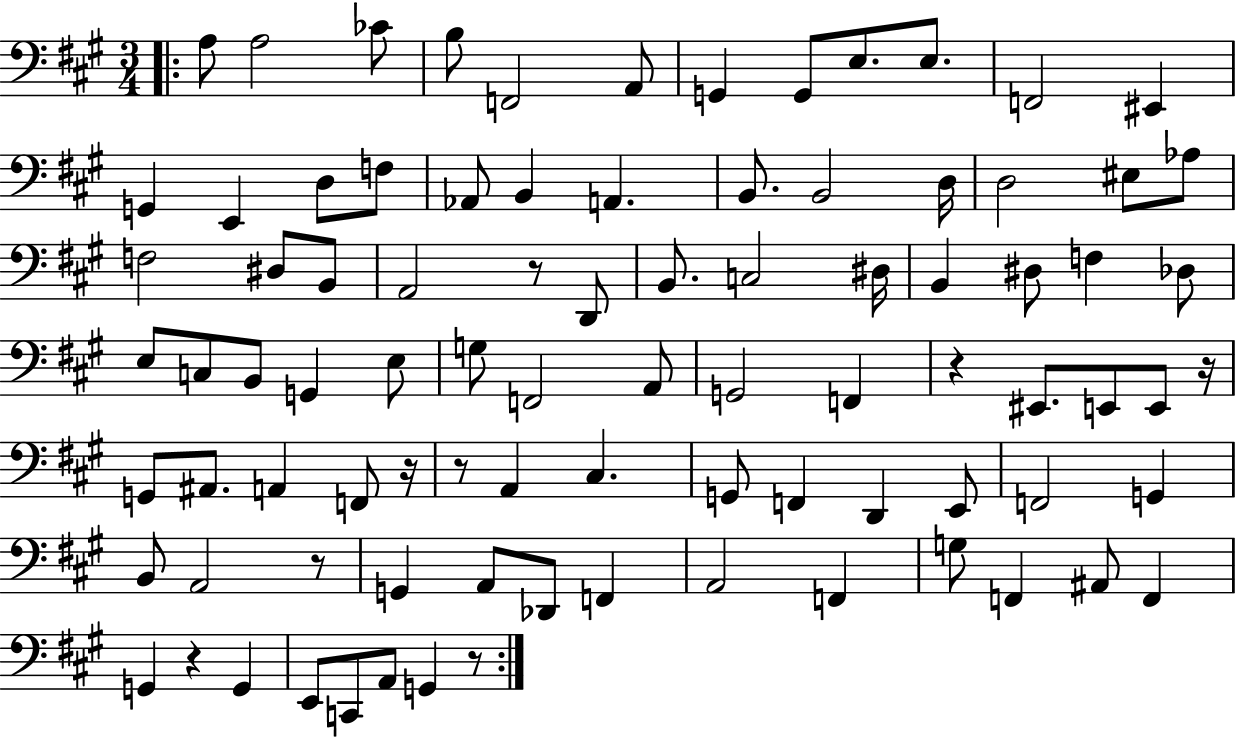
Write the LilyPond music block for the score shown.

{
  \clef bass
  \numericTimeSignature
  \time 3/4
  \key a \major
  \repeat volta 2 { \bar ".|:" a8 a2 ces'8 | b8 f,2 a,8 | g,4 g,8 e8. e8. | f,2 eis,4 | \break g,4 e,4 d8 f8 | aes,8 b,4 a,4. | b,8. b,2 d16 | d2 eis8 aes8 | \break f2 dis8 b,8 | a,2 r8 d,8 | b,8. c2 dis16 | b,4 dis8 f4 des8 | \break e8 c8 b,8 g,4 e8 | g8 f,2 a,8 | g,2 f,4 | r4 eis,8. e,8 e,8 r16 | \break g,8 ais,8. a,4 f,8 r16 | r8 a,4 cis4. | g,8 f,4 d,4 e,8 | f,2 g,4 | \break b,8 a,2 r8 | g,4 a,8 des,8 f,4 | a,2 f,4 | g8 f,4 ais,8 f,4 | \break g,4 r4 g,4 | e,8 c,8 a,8 g,4 r8 | }
}